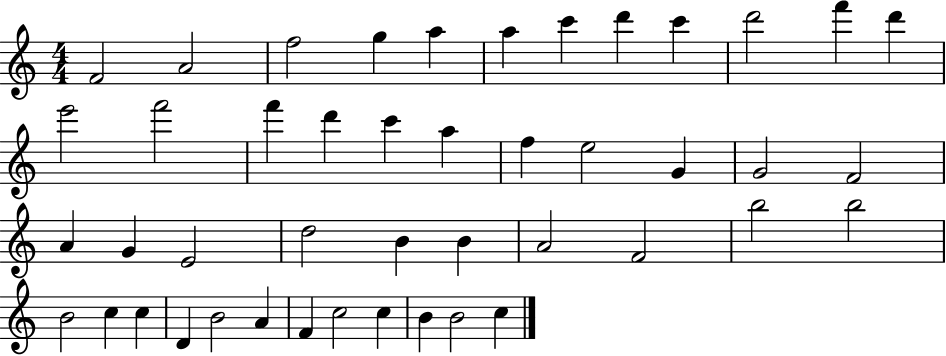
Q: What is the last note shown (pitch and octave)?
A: C5